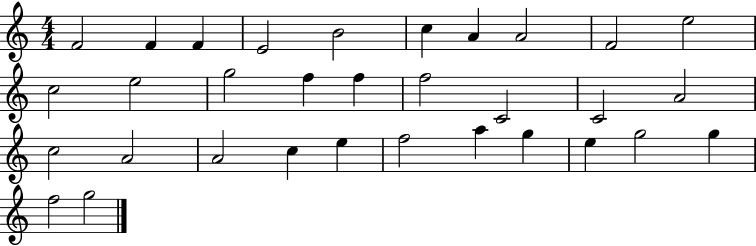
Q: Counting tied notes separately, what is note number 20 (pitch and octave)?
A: C5